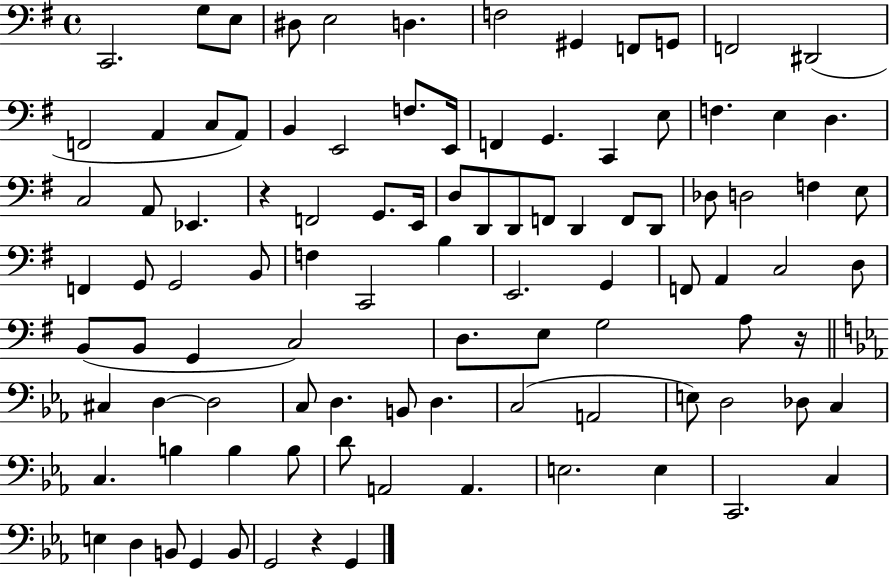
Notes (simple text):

C2/h. G3/e E3/e D#3/e E3/h D3/q. F3/h G#2/q F2/e G2/e F2/h D#2/h F2/h A2/q C3/e A2/e B2/q E2/h F3/e. E2/s F2/q G2/q. C2/q E3/e F3/q. E3/q D3/q. C3/h A2/e Eb2/q. R/q F2/h G2/e. E2/s D3/e D2/e D2/e F2/e D2/q F2/e D2/e Db3/e D3/h F3/q E3/e F2/q G2/e G2/h B2/e F3/q C2/h B3/q E2/h. G2/q F2/e A2/q C3/h D3/e B2/e B2/e G2/q C3/h D3/e. E3/e G3/h A3/e R/s C#3/q D3/q D3/h C3/e D3/q. B2/e D3/q. C3/h A2/h E3/e D3/h Db3/e C3/q C3/q. B3/q B3/q B3/e D4/e A2/h A2/q. E3/h. E3/q C2/h. C3/q E3/q D3/q B2/e G2/q B2/e G2/h R/q G2/q